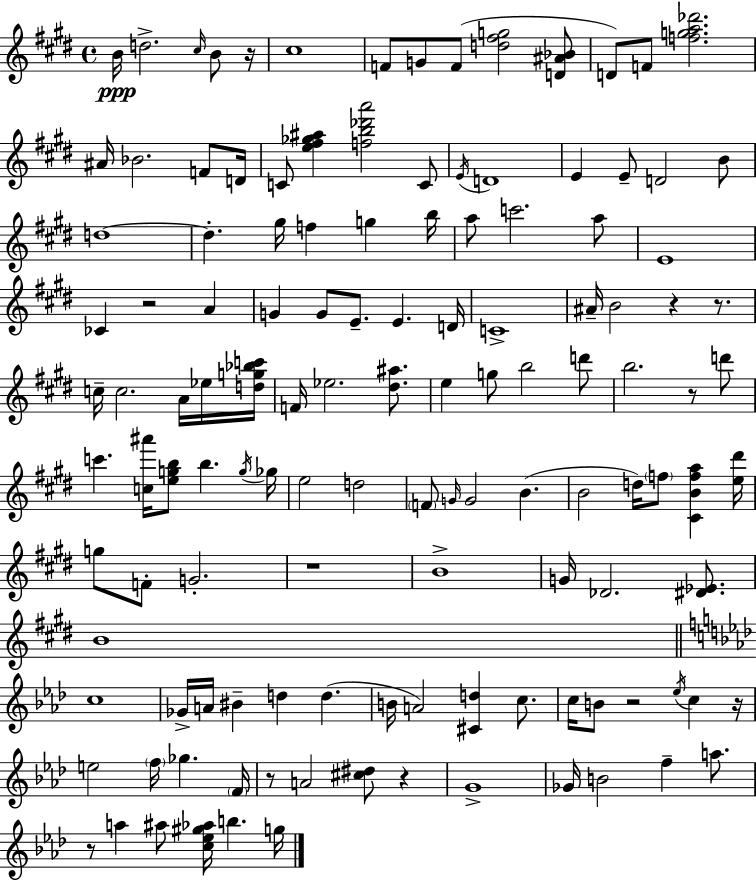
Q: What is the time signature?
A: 4/4